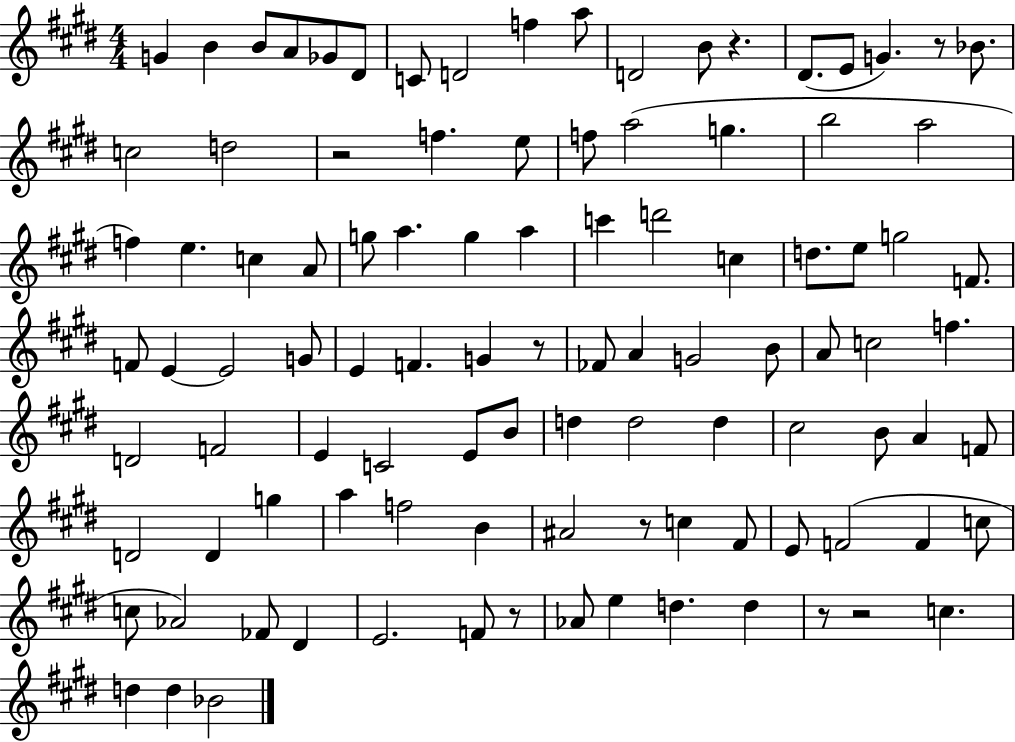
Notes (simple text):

G4/q B4/q B4/e A4/e Gb4/e D#4/e C4/e D4/h F5/q A5/e D4/h B4/e R/q. D#4/e. E4/e G4/q. R/e Bb4/e. C5/h D5/h R/h F5/q. E5/e F5/e A5/h G5/q. B5/h A5/h F5/q E5/q. C5/q A4/e G5/e A5/q. G5/q A5/q C6/q D6/h C5/q D5/e. E5/e G5/h F4/e. F4/e E4/q E4/h G4/e E4/q F4/q. G4/q R/e Fb4/e A4/q G4/h B4/e A4/e C5/h F5/q. D4/h F4/h E4/q C4/h E4/e B4/e D5/q D5/h D5/q C#5/h B4/e A4/q F4/e D4/h D4/q G5/q A5/q F5/h B4/q A#4/h R/e C5/q F#4/e E4/e F4/h F4/q C5/e C5/e Ab4/h Fb4/e D#4/q E4/h. F4/e R/e Ab4/e E5/q D5/q. D5/q R/e R/h C5/q. D5/q D5/q Bb4/h